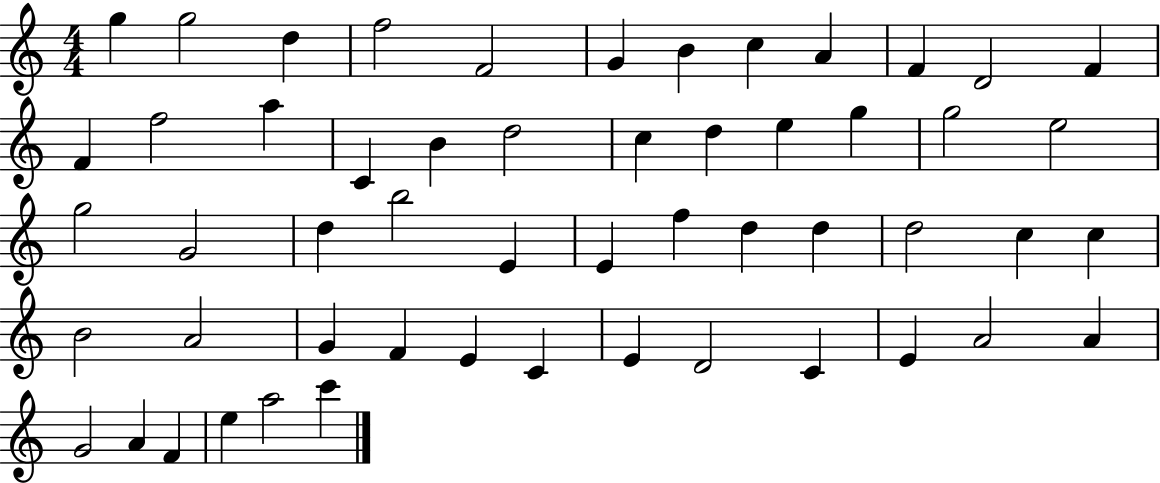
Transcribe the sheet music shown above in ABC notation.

X:1
T:
M:4/4
L:1/8
K:C
g2 g4 d2 | f4 F4 | G2 B2 c2 A2 | F2 D4 F2 |
F2 f4 a2 | C2 B2 d4 | c2 d2 e2 g2 | g4 e4 |
g4 G4 | d2 b4 E2 | E2 f2 d2 d2 | d4 c2 c2 |
B4 A4 | G2 F2 E2 C2 | E2 D4 C2 | E2 A4 A2 |
G4 A2 F2 | e2 a4 c'2 |]